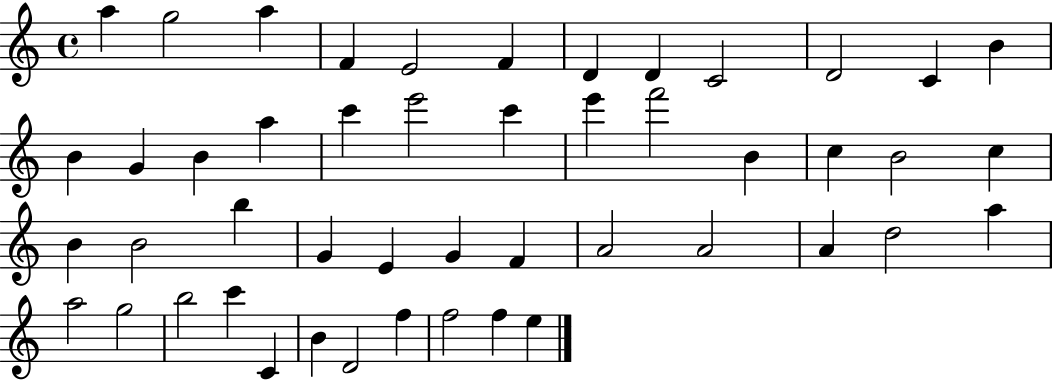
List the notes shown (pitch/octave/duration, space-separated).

A5/q G5/h A5/q F4/q E4/h F4/q D4/q D4/q C4/h D4/h C4/q B4/q B4/q G4/q B4/q A5/q C6/q E6/h C6/q E6/q F6/h B4/q C5/q B4/h C5/q B4/q B4/h B5/q G4/q E4/q G4/q F4/q A4/h A4/h A4/q D5/h A5/q A5/h G5/h B5/h C6/q C4/q B4/q D4/h F5/q F5/h F5/q E5/q